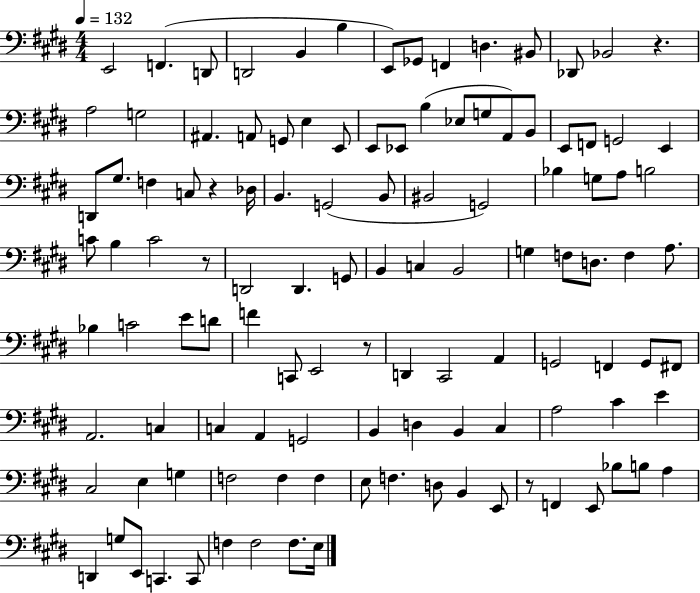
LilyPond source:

{
  \clef bass
  \numericTimeSignature
  \time 4/4
  \key e \major
  \tempo 4 = 132
  e,2 f,4.( d,8 | d,2 b,4 b4 | e,8) ges,8 f,4 d4. bis,8 | des,8 bes,2 r4. | \break a2 g2 | ais,4. a,8 g,8 e4 e,8 | e,8 ees,8 b4( ees8 g8 a,8) b,8 | e,8 f,8 g,2 e,4 | \break d,8 gis8. f4 c8 r4 des16 | b,4. g,2( b,8 | bis,2 g,2) | bes4 g8 a8 b2 | \break c'8 b4 c'2 r8 | d,2 d,4. g,8 | b,4 c4 b,2 | g4 f8 d8. f4 a8. | \break bes4 c'2 e'8 d'8 | f'4 c,8 e,2 r8 | d,4 cis,2 a,4 | g,2 f,4 g,8 fis,8 | \break a,2. c4 | c4 a,4 g,2 | b,4 d4 b,4 cis4 | a2 cis'4 e'4 | \break cis2 e4 g4 | f2 f4 f4 | e8 f4. d8 b,4 e,8 | r8 f,4 e,8 bes8 b8 a4 | \break d,4 g8 e,8 c,4. c,8 | f4 f2 f8. e16 | \bar "|."
}